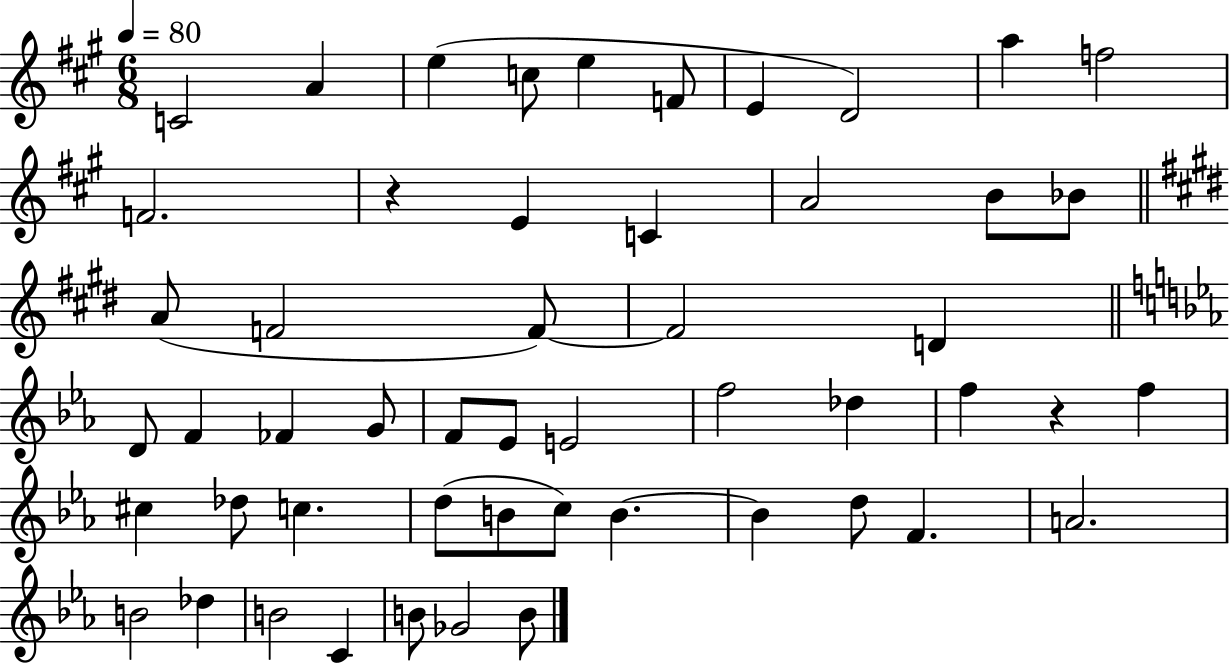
{
  \clef treble
  \numericTimeSignature
  \time 6/8
  \key a \major
  \tempo 4 = 80
  c'2 a'4 | e''4( c''8 e''4 f'8 | e'4 d'2) | a''4 f''2 | \break f'2. | r4 e'4 c'4 | a'2 b'8 bes'8 | \bar "||" \break \key e \major a'8( f'2 f'8~) | f'2 d'4 | \bar "||" \break \key ees \major d'8 f'4 fes'4 g'8 | f'8 ees'8 e'2 | f''2 des''4 | f''4 r4 f''4 | \break cis''4 des''8 c''4. | d''8( b'8 c''8) b'4.~ | b'4 d''8 f'4. | a'2. | \break b'2 des''4 | b'2 c'4 | b'8 ges'2 b'8 | \bar "|."
}